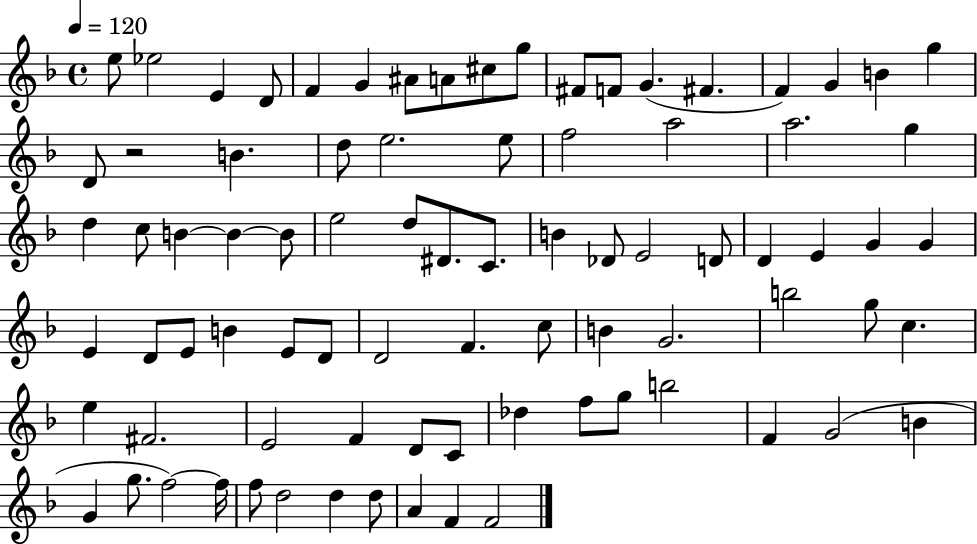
E5/e Eb5/h E4/q D4/e F4/q G4/q A#4/e A4/e C#5/e G5/e F#4/e F4/e G4/q. F#4/q. F4/q G4/q B4/q G5/q D4/e R/h B4/q. D5/e E5/h. E5/e F5/h A5/h A5/h. G5/q D5/q C5/e B4/q B4/q B4/e E5/h D5/e D#4/e. C4/e. B4/q Db4/e E4/h D4/e D4/q E4/q G4/q G4/q E4/q D4/e E4/e B4/q E4/e D4/e D4/h F4/q. C5/e B4/q G4/h. B5/h G5/e C5/q. E5/q F#4/h. E4/h F4/q D4/e C4/e Db5/q F5/e G5/e B5/h F4/q G4/h B4/q G4/q G5/e. F5/h F5/s F5/e D5/h D5/q D5/e A4/q F4/q F4/h